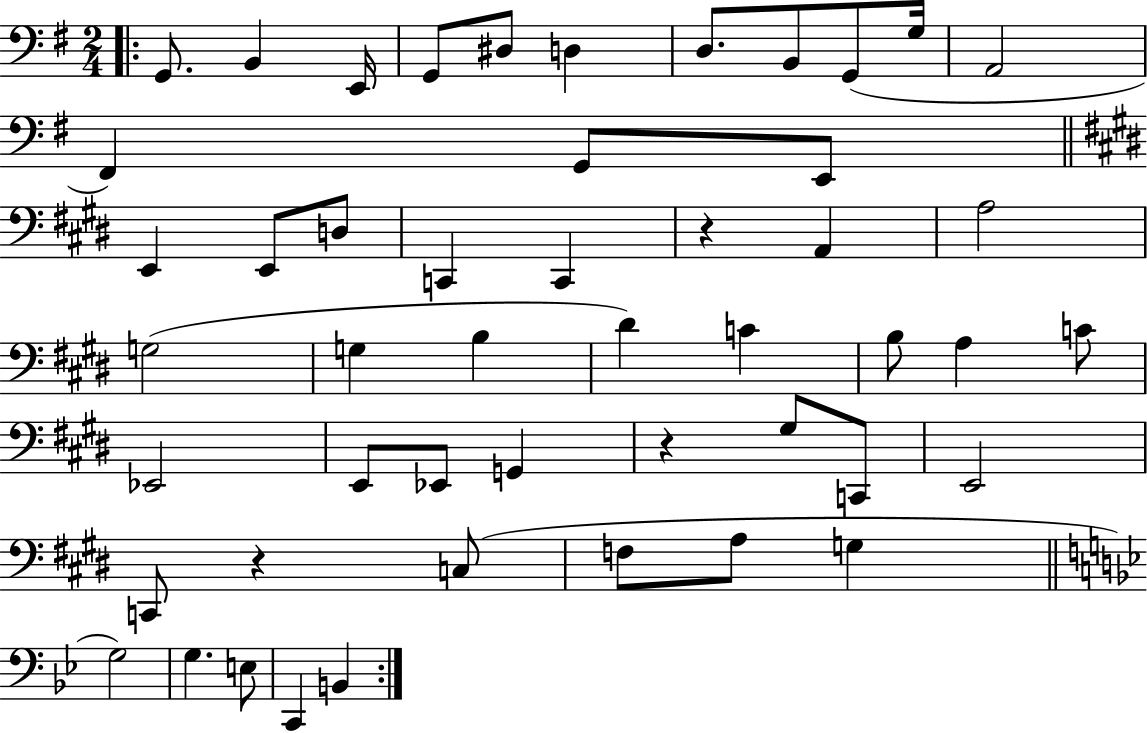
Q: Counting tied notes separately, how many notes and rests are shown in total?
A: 49